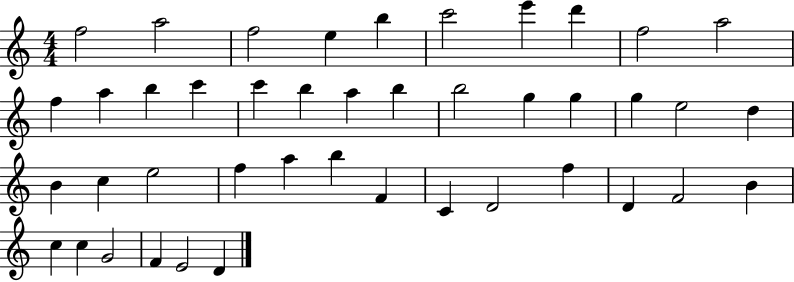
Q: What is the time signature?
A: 4/4